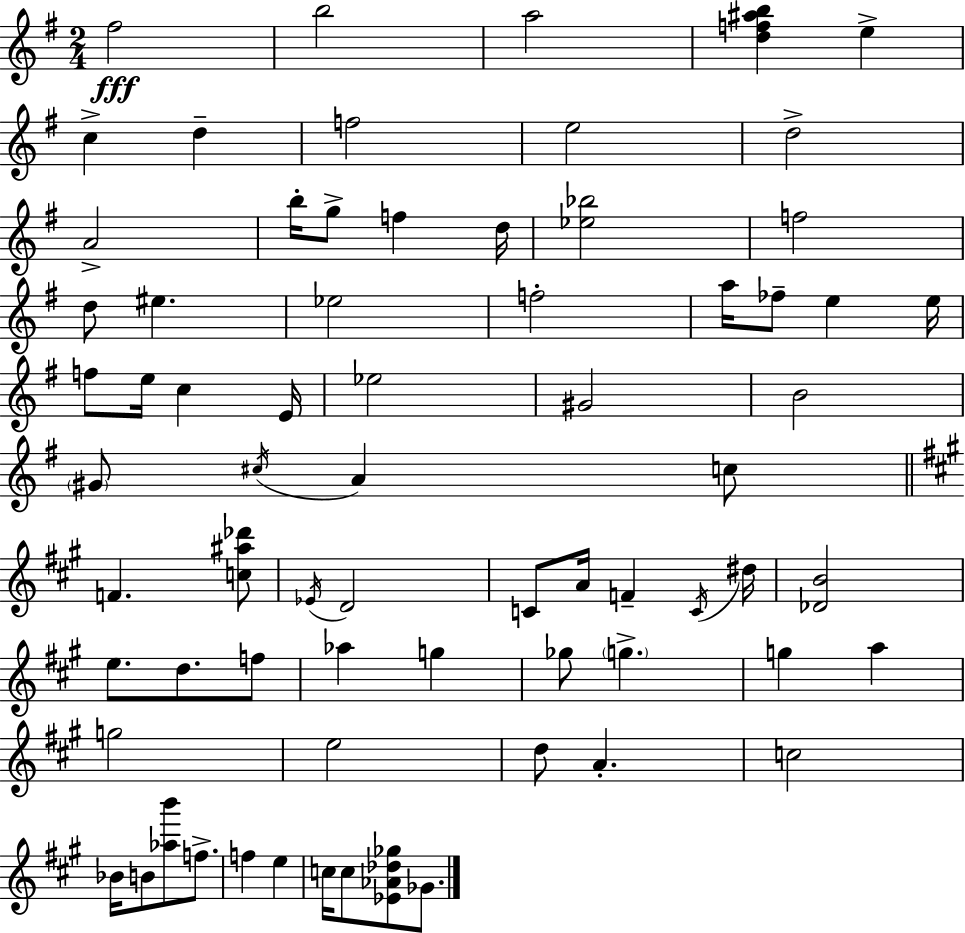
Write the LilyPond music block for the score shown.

{
  \clef treble
  \numericTimeSignature
  \time 2/4
  \key g \major
  fis''2\fff | b''2 | a''2 | <d'' f'' ais'' b''>4 e''4-> | \break c''4-> d''4-- | f''2 | e''2 | d''2-> | \break a'2-> | b''16-. g''8-> f''4 d''16 | <ees'' bes''>2 | f''2 | \break d''8 eis''4. | ees''2 | f''2-. | a''16 fes''8-- e''4 e''16 | \break f''8 e''16 c''4 e'16 | ees''2 | gis'2 | b'2 | \break \parenthesize gis'8 \acciaccatura { cis''16 } a'4 c''8 | \bar "||" \break \key a \major f'4. <c'' ais'' des'''>8 | \acciaccatura { ees'16 } d'2 | c'8 a'16 f'4-- \acciaccatura { c'16 } dis''16 | <des' b'>2 | \break e''8. d''8. f''8 | aes''4 g''4 | ges''8 \parenthesize g''4.-> | g''4 a''4 | \break g''2 | e''2 | d''8 a'4.-. | c''2 | \break bes'16 b'8 <aes'' b'''>8 f''8.-> | f''4 e''4 | c''16 c''8 <ees' aes' des'' ges''>8 ges'8. | \bar "|."
}